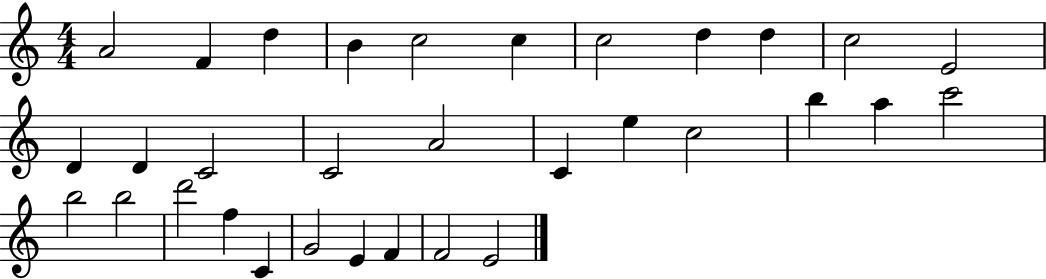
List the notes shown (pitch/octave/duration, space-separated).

A4/h F4/q D5/q B4/q C5/h C5/q C5/h D5/q D5/q C5/h E4/h D4/q D4/q C4/h C4/h A4/h C4/q E5/q C5/h B5/q A5/q C6/h B5/h B5/h D6/h F5/q C4/q G4/h E4/q F4/q F4/h E4/h